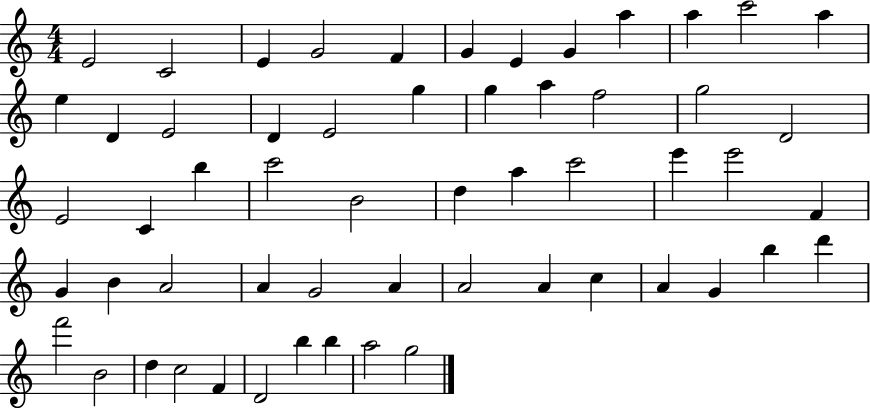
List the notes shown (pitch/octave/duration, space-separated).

E4/h C4/h E4/q G4/h F4/q G4/q E4/q G4/q A5/q A5/q C6/h A5/q E5/q D4/q E4/h D4/q E4/h G5/q G5/q A5/q F5/h G5/h D4/h E4/h C4/q B5/q C6/h B4/h D5/q A5/q C6/h E6/q E6/h F4/q G4/q B4/q A4/h A4/q G4/h A4/q A4/h A4/q C5/q A4/q G4/q B5/q D6/q F6/h B4/h D5/q C5/h F4/q D4/h B5/q B5/q A5/h G5/h